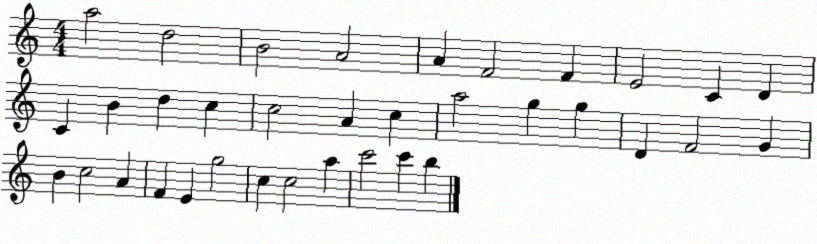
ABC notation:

X:1
T:
M:4/4
L:1/8
K:C
a4 d4 | B4 A4 | A2 F4 F2 | E4 C2 D2 |
C2 B2 d2 c2 | c4 A2 c2 | a4 g2 g2 | D2 F4 G2 |
B2 c4 A2 | F2 E2 g4 | c2 c4 a2 | c'4 c'2 b2 |]